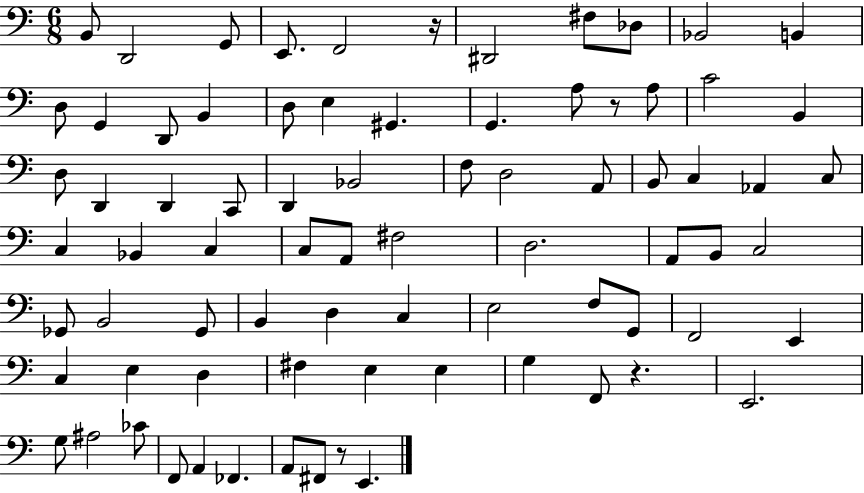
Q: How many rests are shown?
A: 4